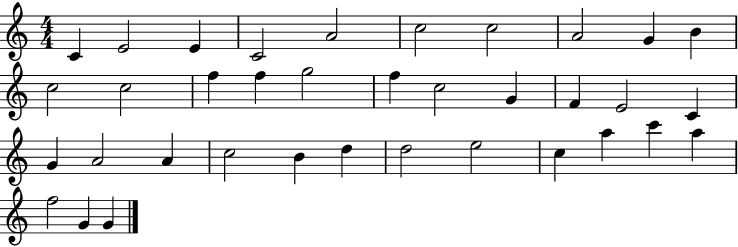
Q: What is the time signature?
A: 4/4